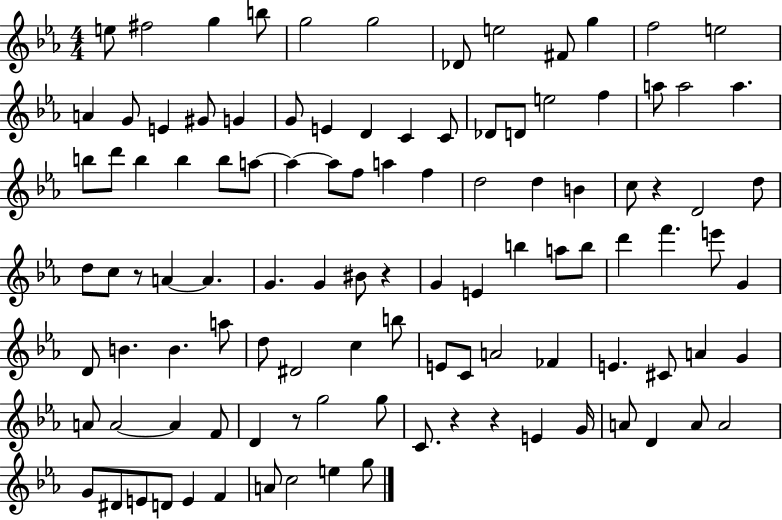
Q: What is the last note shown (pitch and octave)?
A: G5